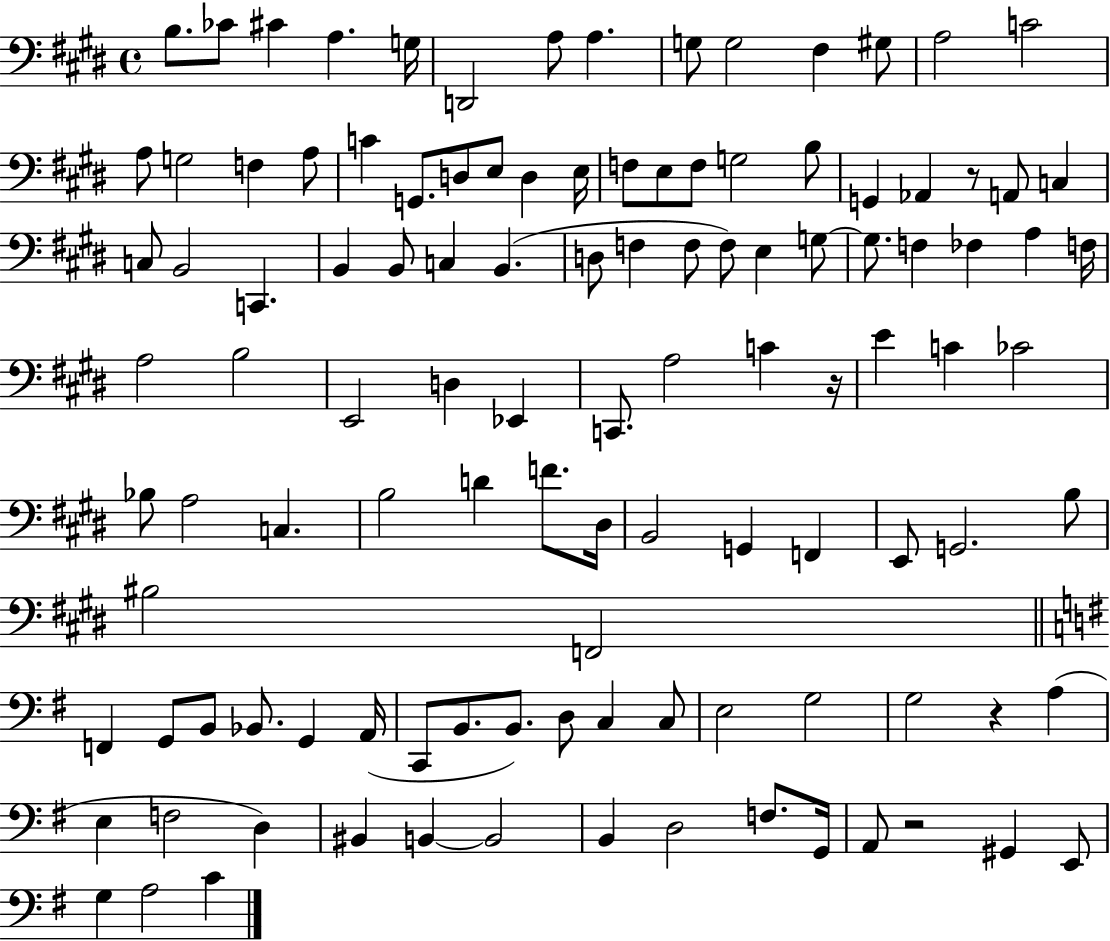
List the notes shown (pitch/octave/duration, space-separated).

B3/e. Cb4/e C#4/q A3/q. G3/s D2/h A3/e A3/q. G3/e G3/h F#3/q G#3/e A3/h C4/h A3/e G3/h F3/q A3/e C4/q G2/e. D3/e E3/e D3/q E3/s F3/e E3/e F3/e G3/h B3/e G2/q Ab2/q R/e A2/e C3/q C3/e B2/h C2/q. B2/q B2/e C3/q B2/q. D3/e F3/q F3/e F3/e E3/q G3/e G3/e. F3/q Fb3/q A3/q F3/s A3/h B3/h E2/h D3/q Eb2/q C2/e. A3/h C4/q R/s E4/q C4/q Cb4/h Bb3/e A3/h C3/q. B3/h D4/q F4/e. D#3/s B2/h G2/q F2/q E2/e G2/h. B3/e B#3/h F2/h F2/q G2/e B2/e Bb2/e. G2/q A2/s C2/e B2/e. B2/e. D3/e C3/q C3/e E3/h G3/h G3/h R/q A3/q E3/q F3/h D3/q B#2/q B2/q B2/h B2/q D3/h F3/e. G2/s A2/e R/h G#2/q E2/e G3/q A3/h C4/q